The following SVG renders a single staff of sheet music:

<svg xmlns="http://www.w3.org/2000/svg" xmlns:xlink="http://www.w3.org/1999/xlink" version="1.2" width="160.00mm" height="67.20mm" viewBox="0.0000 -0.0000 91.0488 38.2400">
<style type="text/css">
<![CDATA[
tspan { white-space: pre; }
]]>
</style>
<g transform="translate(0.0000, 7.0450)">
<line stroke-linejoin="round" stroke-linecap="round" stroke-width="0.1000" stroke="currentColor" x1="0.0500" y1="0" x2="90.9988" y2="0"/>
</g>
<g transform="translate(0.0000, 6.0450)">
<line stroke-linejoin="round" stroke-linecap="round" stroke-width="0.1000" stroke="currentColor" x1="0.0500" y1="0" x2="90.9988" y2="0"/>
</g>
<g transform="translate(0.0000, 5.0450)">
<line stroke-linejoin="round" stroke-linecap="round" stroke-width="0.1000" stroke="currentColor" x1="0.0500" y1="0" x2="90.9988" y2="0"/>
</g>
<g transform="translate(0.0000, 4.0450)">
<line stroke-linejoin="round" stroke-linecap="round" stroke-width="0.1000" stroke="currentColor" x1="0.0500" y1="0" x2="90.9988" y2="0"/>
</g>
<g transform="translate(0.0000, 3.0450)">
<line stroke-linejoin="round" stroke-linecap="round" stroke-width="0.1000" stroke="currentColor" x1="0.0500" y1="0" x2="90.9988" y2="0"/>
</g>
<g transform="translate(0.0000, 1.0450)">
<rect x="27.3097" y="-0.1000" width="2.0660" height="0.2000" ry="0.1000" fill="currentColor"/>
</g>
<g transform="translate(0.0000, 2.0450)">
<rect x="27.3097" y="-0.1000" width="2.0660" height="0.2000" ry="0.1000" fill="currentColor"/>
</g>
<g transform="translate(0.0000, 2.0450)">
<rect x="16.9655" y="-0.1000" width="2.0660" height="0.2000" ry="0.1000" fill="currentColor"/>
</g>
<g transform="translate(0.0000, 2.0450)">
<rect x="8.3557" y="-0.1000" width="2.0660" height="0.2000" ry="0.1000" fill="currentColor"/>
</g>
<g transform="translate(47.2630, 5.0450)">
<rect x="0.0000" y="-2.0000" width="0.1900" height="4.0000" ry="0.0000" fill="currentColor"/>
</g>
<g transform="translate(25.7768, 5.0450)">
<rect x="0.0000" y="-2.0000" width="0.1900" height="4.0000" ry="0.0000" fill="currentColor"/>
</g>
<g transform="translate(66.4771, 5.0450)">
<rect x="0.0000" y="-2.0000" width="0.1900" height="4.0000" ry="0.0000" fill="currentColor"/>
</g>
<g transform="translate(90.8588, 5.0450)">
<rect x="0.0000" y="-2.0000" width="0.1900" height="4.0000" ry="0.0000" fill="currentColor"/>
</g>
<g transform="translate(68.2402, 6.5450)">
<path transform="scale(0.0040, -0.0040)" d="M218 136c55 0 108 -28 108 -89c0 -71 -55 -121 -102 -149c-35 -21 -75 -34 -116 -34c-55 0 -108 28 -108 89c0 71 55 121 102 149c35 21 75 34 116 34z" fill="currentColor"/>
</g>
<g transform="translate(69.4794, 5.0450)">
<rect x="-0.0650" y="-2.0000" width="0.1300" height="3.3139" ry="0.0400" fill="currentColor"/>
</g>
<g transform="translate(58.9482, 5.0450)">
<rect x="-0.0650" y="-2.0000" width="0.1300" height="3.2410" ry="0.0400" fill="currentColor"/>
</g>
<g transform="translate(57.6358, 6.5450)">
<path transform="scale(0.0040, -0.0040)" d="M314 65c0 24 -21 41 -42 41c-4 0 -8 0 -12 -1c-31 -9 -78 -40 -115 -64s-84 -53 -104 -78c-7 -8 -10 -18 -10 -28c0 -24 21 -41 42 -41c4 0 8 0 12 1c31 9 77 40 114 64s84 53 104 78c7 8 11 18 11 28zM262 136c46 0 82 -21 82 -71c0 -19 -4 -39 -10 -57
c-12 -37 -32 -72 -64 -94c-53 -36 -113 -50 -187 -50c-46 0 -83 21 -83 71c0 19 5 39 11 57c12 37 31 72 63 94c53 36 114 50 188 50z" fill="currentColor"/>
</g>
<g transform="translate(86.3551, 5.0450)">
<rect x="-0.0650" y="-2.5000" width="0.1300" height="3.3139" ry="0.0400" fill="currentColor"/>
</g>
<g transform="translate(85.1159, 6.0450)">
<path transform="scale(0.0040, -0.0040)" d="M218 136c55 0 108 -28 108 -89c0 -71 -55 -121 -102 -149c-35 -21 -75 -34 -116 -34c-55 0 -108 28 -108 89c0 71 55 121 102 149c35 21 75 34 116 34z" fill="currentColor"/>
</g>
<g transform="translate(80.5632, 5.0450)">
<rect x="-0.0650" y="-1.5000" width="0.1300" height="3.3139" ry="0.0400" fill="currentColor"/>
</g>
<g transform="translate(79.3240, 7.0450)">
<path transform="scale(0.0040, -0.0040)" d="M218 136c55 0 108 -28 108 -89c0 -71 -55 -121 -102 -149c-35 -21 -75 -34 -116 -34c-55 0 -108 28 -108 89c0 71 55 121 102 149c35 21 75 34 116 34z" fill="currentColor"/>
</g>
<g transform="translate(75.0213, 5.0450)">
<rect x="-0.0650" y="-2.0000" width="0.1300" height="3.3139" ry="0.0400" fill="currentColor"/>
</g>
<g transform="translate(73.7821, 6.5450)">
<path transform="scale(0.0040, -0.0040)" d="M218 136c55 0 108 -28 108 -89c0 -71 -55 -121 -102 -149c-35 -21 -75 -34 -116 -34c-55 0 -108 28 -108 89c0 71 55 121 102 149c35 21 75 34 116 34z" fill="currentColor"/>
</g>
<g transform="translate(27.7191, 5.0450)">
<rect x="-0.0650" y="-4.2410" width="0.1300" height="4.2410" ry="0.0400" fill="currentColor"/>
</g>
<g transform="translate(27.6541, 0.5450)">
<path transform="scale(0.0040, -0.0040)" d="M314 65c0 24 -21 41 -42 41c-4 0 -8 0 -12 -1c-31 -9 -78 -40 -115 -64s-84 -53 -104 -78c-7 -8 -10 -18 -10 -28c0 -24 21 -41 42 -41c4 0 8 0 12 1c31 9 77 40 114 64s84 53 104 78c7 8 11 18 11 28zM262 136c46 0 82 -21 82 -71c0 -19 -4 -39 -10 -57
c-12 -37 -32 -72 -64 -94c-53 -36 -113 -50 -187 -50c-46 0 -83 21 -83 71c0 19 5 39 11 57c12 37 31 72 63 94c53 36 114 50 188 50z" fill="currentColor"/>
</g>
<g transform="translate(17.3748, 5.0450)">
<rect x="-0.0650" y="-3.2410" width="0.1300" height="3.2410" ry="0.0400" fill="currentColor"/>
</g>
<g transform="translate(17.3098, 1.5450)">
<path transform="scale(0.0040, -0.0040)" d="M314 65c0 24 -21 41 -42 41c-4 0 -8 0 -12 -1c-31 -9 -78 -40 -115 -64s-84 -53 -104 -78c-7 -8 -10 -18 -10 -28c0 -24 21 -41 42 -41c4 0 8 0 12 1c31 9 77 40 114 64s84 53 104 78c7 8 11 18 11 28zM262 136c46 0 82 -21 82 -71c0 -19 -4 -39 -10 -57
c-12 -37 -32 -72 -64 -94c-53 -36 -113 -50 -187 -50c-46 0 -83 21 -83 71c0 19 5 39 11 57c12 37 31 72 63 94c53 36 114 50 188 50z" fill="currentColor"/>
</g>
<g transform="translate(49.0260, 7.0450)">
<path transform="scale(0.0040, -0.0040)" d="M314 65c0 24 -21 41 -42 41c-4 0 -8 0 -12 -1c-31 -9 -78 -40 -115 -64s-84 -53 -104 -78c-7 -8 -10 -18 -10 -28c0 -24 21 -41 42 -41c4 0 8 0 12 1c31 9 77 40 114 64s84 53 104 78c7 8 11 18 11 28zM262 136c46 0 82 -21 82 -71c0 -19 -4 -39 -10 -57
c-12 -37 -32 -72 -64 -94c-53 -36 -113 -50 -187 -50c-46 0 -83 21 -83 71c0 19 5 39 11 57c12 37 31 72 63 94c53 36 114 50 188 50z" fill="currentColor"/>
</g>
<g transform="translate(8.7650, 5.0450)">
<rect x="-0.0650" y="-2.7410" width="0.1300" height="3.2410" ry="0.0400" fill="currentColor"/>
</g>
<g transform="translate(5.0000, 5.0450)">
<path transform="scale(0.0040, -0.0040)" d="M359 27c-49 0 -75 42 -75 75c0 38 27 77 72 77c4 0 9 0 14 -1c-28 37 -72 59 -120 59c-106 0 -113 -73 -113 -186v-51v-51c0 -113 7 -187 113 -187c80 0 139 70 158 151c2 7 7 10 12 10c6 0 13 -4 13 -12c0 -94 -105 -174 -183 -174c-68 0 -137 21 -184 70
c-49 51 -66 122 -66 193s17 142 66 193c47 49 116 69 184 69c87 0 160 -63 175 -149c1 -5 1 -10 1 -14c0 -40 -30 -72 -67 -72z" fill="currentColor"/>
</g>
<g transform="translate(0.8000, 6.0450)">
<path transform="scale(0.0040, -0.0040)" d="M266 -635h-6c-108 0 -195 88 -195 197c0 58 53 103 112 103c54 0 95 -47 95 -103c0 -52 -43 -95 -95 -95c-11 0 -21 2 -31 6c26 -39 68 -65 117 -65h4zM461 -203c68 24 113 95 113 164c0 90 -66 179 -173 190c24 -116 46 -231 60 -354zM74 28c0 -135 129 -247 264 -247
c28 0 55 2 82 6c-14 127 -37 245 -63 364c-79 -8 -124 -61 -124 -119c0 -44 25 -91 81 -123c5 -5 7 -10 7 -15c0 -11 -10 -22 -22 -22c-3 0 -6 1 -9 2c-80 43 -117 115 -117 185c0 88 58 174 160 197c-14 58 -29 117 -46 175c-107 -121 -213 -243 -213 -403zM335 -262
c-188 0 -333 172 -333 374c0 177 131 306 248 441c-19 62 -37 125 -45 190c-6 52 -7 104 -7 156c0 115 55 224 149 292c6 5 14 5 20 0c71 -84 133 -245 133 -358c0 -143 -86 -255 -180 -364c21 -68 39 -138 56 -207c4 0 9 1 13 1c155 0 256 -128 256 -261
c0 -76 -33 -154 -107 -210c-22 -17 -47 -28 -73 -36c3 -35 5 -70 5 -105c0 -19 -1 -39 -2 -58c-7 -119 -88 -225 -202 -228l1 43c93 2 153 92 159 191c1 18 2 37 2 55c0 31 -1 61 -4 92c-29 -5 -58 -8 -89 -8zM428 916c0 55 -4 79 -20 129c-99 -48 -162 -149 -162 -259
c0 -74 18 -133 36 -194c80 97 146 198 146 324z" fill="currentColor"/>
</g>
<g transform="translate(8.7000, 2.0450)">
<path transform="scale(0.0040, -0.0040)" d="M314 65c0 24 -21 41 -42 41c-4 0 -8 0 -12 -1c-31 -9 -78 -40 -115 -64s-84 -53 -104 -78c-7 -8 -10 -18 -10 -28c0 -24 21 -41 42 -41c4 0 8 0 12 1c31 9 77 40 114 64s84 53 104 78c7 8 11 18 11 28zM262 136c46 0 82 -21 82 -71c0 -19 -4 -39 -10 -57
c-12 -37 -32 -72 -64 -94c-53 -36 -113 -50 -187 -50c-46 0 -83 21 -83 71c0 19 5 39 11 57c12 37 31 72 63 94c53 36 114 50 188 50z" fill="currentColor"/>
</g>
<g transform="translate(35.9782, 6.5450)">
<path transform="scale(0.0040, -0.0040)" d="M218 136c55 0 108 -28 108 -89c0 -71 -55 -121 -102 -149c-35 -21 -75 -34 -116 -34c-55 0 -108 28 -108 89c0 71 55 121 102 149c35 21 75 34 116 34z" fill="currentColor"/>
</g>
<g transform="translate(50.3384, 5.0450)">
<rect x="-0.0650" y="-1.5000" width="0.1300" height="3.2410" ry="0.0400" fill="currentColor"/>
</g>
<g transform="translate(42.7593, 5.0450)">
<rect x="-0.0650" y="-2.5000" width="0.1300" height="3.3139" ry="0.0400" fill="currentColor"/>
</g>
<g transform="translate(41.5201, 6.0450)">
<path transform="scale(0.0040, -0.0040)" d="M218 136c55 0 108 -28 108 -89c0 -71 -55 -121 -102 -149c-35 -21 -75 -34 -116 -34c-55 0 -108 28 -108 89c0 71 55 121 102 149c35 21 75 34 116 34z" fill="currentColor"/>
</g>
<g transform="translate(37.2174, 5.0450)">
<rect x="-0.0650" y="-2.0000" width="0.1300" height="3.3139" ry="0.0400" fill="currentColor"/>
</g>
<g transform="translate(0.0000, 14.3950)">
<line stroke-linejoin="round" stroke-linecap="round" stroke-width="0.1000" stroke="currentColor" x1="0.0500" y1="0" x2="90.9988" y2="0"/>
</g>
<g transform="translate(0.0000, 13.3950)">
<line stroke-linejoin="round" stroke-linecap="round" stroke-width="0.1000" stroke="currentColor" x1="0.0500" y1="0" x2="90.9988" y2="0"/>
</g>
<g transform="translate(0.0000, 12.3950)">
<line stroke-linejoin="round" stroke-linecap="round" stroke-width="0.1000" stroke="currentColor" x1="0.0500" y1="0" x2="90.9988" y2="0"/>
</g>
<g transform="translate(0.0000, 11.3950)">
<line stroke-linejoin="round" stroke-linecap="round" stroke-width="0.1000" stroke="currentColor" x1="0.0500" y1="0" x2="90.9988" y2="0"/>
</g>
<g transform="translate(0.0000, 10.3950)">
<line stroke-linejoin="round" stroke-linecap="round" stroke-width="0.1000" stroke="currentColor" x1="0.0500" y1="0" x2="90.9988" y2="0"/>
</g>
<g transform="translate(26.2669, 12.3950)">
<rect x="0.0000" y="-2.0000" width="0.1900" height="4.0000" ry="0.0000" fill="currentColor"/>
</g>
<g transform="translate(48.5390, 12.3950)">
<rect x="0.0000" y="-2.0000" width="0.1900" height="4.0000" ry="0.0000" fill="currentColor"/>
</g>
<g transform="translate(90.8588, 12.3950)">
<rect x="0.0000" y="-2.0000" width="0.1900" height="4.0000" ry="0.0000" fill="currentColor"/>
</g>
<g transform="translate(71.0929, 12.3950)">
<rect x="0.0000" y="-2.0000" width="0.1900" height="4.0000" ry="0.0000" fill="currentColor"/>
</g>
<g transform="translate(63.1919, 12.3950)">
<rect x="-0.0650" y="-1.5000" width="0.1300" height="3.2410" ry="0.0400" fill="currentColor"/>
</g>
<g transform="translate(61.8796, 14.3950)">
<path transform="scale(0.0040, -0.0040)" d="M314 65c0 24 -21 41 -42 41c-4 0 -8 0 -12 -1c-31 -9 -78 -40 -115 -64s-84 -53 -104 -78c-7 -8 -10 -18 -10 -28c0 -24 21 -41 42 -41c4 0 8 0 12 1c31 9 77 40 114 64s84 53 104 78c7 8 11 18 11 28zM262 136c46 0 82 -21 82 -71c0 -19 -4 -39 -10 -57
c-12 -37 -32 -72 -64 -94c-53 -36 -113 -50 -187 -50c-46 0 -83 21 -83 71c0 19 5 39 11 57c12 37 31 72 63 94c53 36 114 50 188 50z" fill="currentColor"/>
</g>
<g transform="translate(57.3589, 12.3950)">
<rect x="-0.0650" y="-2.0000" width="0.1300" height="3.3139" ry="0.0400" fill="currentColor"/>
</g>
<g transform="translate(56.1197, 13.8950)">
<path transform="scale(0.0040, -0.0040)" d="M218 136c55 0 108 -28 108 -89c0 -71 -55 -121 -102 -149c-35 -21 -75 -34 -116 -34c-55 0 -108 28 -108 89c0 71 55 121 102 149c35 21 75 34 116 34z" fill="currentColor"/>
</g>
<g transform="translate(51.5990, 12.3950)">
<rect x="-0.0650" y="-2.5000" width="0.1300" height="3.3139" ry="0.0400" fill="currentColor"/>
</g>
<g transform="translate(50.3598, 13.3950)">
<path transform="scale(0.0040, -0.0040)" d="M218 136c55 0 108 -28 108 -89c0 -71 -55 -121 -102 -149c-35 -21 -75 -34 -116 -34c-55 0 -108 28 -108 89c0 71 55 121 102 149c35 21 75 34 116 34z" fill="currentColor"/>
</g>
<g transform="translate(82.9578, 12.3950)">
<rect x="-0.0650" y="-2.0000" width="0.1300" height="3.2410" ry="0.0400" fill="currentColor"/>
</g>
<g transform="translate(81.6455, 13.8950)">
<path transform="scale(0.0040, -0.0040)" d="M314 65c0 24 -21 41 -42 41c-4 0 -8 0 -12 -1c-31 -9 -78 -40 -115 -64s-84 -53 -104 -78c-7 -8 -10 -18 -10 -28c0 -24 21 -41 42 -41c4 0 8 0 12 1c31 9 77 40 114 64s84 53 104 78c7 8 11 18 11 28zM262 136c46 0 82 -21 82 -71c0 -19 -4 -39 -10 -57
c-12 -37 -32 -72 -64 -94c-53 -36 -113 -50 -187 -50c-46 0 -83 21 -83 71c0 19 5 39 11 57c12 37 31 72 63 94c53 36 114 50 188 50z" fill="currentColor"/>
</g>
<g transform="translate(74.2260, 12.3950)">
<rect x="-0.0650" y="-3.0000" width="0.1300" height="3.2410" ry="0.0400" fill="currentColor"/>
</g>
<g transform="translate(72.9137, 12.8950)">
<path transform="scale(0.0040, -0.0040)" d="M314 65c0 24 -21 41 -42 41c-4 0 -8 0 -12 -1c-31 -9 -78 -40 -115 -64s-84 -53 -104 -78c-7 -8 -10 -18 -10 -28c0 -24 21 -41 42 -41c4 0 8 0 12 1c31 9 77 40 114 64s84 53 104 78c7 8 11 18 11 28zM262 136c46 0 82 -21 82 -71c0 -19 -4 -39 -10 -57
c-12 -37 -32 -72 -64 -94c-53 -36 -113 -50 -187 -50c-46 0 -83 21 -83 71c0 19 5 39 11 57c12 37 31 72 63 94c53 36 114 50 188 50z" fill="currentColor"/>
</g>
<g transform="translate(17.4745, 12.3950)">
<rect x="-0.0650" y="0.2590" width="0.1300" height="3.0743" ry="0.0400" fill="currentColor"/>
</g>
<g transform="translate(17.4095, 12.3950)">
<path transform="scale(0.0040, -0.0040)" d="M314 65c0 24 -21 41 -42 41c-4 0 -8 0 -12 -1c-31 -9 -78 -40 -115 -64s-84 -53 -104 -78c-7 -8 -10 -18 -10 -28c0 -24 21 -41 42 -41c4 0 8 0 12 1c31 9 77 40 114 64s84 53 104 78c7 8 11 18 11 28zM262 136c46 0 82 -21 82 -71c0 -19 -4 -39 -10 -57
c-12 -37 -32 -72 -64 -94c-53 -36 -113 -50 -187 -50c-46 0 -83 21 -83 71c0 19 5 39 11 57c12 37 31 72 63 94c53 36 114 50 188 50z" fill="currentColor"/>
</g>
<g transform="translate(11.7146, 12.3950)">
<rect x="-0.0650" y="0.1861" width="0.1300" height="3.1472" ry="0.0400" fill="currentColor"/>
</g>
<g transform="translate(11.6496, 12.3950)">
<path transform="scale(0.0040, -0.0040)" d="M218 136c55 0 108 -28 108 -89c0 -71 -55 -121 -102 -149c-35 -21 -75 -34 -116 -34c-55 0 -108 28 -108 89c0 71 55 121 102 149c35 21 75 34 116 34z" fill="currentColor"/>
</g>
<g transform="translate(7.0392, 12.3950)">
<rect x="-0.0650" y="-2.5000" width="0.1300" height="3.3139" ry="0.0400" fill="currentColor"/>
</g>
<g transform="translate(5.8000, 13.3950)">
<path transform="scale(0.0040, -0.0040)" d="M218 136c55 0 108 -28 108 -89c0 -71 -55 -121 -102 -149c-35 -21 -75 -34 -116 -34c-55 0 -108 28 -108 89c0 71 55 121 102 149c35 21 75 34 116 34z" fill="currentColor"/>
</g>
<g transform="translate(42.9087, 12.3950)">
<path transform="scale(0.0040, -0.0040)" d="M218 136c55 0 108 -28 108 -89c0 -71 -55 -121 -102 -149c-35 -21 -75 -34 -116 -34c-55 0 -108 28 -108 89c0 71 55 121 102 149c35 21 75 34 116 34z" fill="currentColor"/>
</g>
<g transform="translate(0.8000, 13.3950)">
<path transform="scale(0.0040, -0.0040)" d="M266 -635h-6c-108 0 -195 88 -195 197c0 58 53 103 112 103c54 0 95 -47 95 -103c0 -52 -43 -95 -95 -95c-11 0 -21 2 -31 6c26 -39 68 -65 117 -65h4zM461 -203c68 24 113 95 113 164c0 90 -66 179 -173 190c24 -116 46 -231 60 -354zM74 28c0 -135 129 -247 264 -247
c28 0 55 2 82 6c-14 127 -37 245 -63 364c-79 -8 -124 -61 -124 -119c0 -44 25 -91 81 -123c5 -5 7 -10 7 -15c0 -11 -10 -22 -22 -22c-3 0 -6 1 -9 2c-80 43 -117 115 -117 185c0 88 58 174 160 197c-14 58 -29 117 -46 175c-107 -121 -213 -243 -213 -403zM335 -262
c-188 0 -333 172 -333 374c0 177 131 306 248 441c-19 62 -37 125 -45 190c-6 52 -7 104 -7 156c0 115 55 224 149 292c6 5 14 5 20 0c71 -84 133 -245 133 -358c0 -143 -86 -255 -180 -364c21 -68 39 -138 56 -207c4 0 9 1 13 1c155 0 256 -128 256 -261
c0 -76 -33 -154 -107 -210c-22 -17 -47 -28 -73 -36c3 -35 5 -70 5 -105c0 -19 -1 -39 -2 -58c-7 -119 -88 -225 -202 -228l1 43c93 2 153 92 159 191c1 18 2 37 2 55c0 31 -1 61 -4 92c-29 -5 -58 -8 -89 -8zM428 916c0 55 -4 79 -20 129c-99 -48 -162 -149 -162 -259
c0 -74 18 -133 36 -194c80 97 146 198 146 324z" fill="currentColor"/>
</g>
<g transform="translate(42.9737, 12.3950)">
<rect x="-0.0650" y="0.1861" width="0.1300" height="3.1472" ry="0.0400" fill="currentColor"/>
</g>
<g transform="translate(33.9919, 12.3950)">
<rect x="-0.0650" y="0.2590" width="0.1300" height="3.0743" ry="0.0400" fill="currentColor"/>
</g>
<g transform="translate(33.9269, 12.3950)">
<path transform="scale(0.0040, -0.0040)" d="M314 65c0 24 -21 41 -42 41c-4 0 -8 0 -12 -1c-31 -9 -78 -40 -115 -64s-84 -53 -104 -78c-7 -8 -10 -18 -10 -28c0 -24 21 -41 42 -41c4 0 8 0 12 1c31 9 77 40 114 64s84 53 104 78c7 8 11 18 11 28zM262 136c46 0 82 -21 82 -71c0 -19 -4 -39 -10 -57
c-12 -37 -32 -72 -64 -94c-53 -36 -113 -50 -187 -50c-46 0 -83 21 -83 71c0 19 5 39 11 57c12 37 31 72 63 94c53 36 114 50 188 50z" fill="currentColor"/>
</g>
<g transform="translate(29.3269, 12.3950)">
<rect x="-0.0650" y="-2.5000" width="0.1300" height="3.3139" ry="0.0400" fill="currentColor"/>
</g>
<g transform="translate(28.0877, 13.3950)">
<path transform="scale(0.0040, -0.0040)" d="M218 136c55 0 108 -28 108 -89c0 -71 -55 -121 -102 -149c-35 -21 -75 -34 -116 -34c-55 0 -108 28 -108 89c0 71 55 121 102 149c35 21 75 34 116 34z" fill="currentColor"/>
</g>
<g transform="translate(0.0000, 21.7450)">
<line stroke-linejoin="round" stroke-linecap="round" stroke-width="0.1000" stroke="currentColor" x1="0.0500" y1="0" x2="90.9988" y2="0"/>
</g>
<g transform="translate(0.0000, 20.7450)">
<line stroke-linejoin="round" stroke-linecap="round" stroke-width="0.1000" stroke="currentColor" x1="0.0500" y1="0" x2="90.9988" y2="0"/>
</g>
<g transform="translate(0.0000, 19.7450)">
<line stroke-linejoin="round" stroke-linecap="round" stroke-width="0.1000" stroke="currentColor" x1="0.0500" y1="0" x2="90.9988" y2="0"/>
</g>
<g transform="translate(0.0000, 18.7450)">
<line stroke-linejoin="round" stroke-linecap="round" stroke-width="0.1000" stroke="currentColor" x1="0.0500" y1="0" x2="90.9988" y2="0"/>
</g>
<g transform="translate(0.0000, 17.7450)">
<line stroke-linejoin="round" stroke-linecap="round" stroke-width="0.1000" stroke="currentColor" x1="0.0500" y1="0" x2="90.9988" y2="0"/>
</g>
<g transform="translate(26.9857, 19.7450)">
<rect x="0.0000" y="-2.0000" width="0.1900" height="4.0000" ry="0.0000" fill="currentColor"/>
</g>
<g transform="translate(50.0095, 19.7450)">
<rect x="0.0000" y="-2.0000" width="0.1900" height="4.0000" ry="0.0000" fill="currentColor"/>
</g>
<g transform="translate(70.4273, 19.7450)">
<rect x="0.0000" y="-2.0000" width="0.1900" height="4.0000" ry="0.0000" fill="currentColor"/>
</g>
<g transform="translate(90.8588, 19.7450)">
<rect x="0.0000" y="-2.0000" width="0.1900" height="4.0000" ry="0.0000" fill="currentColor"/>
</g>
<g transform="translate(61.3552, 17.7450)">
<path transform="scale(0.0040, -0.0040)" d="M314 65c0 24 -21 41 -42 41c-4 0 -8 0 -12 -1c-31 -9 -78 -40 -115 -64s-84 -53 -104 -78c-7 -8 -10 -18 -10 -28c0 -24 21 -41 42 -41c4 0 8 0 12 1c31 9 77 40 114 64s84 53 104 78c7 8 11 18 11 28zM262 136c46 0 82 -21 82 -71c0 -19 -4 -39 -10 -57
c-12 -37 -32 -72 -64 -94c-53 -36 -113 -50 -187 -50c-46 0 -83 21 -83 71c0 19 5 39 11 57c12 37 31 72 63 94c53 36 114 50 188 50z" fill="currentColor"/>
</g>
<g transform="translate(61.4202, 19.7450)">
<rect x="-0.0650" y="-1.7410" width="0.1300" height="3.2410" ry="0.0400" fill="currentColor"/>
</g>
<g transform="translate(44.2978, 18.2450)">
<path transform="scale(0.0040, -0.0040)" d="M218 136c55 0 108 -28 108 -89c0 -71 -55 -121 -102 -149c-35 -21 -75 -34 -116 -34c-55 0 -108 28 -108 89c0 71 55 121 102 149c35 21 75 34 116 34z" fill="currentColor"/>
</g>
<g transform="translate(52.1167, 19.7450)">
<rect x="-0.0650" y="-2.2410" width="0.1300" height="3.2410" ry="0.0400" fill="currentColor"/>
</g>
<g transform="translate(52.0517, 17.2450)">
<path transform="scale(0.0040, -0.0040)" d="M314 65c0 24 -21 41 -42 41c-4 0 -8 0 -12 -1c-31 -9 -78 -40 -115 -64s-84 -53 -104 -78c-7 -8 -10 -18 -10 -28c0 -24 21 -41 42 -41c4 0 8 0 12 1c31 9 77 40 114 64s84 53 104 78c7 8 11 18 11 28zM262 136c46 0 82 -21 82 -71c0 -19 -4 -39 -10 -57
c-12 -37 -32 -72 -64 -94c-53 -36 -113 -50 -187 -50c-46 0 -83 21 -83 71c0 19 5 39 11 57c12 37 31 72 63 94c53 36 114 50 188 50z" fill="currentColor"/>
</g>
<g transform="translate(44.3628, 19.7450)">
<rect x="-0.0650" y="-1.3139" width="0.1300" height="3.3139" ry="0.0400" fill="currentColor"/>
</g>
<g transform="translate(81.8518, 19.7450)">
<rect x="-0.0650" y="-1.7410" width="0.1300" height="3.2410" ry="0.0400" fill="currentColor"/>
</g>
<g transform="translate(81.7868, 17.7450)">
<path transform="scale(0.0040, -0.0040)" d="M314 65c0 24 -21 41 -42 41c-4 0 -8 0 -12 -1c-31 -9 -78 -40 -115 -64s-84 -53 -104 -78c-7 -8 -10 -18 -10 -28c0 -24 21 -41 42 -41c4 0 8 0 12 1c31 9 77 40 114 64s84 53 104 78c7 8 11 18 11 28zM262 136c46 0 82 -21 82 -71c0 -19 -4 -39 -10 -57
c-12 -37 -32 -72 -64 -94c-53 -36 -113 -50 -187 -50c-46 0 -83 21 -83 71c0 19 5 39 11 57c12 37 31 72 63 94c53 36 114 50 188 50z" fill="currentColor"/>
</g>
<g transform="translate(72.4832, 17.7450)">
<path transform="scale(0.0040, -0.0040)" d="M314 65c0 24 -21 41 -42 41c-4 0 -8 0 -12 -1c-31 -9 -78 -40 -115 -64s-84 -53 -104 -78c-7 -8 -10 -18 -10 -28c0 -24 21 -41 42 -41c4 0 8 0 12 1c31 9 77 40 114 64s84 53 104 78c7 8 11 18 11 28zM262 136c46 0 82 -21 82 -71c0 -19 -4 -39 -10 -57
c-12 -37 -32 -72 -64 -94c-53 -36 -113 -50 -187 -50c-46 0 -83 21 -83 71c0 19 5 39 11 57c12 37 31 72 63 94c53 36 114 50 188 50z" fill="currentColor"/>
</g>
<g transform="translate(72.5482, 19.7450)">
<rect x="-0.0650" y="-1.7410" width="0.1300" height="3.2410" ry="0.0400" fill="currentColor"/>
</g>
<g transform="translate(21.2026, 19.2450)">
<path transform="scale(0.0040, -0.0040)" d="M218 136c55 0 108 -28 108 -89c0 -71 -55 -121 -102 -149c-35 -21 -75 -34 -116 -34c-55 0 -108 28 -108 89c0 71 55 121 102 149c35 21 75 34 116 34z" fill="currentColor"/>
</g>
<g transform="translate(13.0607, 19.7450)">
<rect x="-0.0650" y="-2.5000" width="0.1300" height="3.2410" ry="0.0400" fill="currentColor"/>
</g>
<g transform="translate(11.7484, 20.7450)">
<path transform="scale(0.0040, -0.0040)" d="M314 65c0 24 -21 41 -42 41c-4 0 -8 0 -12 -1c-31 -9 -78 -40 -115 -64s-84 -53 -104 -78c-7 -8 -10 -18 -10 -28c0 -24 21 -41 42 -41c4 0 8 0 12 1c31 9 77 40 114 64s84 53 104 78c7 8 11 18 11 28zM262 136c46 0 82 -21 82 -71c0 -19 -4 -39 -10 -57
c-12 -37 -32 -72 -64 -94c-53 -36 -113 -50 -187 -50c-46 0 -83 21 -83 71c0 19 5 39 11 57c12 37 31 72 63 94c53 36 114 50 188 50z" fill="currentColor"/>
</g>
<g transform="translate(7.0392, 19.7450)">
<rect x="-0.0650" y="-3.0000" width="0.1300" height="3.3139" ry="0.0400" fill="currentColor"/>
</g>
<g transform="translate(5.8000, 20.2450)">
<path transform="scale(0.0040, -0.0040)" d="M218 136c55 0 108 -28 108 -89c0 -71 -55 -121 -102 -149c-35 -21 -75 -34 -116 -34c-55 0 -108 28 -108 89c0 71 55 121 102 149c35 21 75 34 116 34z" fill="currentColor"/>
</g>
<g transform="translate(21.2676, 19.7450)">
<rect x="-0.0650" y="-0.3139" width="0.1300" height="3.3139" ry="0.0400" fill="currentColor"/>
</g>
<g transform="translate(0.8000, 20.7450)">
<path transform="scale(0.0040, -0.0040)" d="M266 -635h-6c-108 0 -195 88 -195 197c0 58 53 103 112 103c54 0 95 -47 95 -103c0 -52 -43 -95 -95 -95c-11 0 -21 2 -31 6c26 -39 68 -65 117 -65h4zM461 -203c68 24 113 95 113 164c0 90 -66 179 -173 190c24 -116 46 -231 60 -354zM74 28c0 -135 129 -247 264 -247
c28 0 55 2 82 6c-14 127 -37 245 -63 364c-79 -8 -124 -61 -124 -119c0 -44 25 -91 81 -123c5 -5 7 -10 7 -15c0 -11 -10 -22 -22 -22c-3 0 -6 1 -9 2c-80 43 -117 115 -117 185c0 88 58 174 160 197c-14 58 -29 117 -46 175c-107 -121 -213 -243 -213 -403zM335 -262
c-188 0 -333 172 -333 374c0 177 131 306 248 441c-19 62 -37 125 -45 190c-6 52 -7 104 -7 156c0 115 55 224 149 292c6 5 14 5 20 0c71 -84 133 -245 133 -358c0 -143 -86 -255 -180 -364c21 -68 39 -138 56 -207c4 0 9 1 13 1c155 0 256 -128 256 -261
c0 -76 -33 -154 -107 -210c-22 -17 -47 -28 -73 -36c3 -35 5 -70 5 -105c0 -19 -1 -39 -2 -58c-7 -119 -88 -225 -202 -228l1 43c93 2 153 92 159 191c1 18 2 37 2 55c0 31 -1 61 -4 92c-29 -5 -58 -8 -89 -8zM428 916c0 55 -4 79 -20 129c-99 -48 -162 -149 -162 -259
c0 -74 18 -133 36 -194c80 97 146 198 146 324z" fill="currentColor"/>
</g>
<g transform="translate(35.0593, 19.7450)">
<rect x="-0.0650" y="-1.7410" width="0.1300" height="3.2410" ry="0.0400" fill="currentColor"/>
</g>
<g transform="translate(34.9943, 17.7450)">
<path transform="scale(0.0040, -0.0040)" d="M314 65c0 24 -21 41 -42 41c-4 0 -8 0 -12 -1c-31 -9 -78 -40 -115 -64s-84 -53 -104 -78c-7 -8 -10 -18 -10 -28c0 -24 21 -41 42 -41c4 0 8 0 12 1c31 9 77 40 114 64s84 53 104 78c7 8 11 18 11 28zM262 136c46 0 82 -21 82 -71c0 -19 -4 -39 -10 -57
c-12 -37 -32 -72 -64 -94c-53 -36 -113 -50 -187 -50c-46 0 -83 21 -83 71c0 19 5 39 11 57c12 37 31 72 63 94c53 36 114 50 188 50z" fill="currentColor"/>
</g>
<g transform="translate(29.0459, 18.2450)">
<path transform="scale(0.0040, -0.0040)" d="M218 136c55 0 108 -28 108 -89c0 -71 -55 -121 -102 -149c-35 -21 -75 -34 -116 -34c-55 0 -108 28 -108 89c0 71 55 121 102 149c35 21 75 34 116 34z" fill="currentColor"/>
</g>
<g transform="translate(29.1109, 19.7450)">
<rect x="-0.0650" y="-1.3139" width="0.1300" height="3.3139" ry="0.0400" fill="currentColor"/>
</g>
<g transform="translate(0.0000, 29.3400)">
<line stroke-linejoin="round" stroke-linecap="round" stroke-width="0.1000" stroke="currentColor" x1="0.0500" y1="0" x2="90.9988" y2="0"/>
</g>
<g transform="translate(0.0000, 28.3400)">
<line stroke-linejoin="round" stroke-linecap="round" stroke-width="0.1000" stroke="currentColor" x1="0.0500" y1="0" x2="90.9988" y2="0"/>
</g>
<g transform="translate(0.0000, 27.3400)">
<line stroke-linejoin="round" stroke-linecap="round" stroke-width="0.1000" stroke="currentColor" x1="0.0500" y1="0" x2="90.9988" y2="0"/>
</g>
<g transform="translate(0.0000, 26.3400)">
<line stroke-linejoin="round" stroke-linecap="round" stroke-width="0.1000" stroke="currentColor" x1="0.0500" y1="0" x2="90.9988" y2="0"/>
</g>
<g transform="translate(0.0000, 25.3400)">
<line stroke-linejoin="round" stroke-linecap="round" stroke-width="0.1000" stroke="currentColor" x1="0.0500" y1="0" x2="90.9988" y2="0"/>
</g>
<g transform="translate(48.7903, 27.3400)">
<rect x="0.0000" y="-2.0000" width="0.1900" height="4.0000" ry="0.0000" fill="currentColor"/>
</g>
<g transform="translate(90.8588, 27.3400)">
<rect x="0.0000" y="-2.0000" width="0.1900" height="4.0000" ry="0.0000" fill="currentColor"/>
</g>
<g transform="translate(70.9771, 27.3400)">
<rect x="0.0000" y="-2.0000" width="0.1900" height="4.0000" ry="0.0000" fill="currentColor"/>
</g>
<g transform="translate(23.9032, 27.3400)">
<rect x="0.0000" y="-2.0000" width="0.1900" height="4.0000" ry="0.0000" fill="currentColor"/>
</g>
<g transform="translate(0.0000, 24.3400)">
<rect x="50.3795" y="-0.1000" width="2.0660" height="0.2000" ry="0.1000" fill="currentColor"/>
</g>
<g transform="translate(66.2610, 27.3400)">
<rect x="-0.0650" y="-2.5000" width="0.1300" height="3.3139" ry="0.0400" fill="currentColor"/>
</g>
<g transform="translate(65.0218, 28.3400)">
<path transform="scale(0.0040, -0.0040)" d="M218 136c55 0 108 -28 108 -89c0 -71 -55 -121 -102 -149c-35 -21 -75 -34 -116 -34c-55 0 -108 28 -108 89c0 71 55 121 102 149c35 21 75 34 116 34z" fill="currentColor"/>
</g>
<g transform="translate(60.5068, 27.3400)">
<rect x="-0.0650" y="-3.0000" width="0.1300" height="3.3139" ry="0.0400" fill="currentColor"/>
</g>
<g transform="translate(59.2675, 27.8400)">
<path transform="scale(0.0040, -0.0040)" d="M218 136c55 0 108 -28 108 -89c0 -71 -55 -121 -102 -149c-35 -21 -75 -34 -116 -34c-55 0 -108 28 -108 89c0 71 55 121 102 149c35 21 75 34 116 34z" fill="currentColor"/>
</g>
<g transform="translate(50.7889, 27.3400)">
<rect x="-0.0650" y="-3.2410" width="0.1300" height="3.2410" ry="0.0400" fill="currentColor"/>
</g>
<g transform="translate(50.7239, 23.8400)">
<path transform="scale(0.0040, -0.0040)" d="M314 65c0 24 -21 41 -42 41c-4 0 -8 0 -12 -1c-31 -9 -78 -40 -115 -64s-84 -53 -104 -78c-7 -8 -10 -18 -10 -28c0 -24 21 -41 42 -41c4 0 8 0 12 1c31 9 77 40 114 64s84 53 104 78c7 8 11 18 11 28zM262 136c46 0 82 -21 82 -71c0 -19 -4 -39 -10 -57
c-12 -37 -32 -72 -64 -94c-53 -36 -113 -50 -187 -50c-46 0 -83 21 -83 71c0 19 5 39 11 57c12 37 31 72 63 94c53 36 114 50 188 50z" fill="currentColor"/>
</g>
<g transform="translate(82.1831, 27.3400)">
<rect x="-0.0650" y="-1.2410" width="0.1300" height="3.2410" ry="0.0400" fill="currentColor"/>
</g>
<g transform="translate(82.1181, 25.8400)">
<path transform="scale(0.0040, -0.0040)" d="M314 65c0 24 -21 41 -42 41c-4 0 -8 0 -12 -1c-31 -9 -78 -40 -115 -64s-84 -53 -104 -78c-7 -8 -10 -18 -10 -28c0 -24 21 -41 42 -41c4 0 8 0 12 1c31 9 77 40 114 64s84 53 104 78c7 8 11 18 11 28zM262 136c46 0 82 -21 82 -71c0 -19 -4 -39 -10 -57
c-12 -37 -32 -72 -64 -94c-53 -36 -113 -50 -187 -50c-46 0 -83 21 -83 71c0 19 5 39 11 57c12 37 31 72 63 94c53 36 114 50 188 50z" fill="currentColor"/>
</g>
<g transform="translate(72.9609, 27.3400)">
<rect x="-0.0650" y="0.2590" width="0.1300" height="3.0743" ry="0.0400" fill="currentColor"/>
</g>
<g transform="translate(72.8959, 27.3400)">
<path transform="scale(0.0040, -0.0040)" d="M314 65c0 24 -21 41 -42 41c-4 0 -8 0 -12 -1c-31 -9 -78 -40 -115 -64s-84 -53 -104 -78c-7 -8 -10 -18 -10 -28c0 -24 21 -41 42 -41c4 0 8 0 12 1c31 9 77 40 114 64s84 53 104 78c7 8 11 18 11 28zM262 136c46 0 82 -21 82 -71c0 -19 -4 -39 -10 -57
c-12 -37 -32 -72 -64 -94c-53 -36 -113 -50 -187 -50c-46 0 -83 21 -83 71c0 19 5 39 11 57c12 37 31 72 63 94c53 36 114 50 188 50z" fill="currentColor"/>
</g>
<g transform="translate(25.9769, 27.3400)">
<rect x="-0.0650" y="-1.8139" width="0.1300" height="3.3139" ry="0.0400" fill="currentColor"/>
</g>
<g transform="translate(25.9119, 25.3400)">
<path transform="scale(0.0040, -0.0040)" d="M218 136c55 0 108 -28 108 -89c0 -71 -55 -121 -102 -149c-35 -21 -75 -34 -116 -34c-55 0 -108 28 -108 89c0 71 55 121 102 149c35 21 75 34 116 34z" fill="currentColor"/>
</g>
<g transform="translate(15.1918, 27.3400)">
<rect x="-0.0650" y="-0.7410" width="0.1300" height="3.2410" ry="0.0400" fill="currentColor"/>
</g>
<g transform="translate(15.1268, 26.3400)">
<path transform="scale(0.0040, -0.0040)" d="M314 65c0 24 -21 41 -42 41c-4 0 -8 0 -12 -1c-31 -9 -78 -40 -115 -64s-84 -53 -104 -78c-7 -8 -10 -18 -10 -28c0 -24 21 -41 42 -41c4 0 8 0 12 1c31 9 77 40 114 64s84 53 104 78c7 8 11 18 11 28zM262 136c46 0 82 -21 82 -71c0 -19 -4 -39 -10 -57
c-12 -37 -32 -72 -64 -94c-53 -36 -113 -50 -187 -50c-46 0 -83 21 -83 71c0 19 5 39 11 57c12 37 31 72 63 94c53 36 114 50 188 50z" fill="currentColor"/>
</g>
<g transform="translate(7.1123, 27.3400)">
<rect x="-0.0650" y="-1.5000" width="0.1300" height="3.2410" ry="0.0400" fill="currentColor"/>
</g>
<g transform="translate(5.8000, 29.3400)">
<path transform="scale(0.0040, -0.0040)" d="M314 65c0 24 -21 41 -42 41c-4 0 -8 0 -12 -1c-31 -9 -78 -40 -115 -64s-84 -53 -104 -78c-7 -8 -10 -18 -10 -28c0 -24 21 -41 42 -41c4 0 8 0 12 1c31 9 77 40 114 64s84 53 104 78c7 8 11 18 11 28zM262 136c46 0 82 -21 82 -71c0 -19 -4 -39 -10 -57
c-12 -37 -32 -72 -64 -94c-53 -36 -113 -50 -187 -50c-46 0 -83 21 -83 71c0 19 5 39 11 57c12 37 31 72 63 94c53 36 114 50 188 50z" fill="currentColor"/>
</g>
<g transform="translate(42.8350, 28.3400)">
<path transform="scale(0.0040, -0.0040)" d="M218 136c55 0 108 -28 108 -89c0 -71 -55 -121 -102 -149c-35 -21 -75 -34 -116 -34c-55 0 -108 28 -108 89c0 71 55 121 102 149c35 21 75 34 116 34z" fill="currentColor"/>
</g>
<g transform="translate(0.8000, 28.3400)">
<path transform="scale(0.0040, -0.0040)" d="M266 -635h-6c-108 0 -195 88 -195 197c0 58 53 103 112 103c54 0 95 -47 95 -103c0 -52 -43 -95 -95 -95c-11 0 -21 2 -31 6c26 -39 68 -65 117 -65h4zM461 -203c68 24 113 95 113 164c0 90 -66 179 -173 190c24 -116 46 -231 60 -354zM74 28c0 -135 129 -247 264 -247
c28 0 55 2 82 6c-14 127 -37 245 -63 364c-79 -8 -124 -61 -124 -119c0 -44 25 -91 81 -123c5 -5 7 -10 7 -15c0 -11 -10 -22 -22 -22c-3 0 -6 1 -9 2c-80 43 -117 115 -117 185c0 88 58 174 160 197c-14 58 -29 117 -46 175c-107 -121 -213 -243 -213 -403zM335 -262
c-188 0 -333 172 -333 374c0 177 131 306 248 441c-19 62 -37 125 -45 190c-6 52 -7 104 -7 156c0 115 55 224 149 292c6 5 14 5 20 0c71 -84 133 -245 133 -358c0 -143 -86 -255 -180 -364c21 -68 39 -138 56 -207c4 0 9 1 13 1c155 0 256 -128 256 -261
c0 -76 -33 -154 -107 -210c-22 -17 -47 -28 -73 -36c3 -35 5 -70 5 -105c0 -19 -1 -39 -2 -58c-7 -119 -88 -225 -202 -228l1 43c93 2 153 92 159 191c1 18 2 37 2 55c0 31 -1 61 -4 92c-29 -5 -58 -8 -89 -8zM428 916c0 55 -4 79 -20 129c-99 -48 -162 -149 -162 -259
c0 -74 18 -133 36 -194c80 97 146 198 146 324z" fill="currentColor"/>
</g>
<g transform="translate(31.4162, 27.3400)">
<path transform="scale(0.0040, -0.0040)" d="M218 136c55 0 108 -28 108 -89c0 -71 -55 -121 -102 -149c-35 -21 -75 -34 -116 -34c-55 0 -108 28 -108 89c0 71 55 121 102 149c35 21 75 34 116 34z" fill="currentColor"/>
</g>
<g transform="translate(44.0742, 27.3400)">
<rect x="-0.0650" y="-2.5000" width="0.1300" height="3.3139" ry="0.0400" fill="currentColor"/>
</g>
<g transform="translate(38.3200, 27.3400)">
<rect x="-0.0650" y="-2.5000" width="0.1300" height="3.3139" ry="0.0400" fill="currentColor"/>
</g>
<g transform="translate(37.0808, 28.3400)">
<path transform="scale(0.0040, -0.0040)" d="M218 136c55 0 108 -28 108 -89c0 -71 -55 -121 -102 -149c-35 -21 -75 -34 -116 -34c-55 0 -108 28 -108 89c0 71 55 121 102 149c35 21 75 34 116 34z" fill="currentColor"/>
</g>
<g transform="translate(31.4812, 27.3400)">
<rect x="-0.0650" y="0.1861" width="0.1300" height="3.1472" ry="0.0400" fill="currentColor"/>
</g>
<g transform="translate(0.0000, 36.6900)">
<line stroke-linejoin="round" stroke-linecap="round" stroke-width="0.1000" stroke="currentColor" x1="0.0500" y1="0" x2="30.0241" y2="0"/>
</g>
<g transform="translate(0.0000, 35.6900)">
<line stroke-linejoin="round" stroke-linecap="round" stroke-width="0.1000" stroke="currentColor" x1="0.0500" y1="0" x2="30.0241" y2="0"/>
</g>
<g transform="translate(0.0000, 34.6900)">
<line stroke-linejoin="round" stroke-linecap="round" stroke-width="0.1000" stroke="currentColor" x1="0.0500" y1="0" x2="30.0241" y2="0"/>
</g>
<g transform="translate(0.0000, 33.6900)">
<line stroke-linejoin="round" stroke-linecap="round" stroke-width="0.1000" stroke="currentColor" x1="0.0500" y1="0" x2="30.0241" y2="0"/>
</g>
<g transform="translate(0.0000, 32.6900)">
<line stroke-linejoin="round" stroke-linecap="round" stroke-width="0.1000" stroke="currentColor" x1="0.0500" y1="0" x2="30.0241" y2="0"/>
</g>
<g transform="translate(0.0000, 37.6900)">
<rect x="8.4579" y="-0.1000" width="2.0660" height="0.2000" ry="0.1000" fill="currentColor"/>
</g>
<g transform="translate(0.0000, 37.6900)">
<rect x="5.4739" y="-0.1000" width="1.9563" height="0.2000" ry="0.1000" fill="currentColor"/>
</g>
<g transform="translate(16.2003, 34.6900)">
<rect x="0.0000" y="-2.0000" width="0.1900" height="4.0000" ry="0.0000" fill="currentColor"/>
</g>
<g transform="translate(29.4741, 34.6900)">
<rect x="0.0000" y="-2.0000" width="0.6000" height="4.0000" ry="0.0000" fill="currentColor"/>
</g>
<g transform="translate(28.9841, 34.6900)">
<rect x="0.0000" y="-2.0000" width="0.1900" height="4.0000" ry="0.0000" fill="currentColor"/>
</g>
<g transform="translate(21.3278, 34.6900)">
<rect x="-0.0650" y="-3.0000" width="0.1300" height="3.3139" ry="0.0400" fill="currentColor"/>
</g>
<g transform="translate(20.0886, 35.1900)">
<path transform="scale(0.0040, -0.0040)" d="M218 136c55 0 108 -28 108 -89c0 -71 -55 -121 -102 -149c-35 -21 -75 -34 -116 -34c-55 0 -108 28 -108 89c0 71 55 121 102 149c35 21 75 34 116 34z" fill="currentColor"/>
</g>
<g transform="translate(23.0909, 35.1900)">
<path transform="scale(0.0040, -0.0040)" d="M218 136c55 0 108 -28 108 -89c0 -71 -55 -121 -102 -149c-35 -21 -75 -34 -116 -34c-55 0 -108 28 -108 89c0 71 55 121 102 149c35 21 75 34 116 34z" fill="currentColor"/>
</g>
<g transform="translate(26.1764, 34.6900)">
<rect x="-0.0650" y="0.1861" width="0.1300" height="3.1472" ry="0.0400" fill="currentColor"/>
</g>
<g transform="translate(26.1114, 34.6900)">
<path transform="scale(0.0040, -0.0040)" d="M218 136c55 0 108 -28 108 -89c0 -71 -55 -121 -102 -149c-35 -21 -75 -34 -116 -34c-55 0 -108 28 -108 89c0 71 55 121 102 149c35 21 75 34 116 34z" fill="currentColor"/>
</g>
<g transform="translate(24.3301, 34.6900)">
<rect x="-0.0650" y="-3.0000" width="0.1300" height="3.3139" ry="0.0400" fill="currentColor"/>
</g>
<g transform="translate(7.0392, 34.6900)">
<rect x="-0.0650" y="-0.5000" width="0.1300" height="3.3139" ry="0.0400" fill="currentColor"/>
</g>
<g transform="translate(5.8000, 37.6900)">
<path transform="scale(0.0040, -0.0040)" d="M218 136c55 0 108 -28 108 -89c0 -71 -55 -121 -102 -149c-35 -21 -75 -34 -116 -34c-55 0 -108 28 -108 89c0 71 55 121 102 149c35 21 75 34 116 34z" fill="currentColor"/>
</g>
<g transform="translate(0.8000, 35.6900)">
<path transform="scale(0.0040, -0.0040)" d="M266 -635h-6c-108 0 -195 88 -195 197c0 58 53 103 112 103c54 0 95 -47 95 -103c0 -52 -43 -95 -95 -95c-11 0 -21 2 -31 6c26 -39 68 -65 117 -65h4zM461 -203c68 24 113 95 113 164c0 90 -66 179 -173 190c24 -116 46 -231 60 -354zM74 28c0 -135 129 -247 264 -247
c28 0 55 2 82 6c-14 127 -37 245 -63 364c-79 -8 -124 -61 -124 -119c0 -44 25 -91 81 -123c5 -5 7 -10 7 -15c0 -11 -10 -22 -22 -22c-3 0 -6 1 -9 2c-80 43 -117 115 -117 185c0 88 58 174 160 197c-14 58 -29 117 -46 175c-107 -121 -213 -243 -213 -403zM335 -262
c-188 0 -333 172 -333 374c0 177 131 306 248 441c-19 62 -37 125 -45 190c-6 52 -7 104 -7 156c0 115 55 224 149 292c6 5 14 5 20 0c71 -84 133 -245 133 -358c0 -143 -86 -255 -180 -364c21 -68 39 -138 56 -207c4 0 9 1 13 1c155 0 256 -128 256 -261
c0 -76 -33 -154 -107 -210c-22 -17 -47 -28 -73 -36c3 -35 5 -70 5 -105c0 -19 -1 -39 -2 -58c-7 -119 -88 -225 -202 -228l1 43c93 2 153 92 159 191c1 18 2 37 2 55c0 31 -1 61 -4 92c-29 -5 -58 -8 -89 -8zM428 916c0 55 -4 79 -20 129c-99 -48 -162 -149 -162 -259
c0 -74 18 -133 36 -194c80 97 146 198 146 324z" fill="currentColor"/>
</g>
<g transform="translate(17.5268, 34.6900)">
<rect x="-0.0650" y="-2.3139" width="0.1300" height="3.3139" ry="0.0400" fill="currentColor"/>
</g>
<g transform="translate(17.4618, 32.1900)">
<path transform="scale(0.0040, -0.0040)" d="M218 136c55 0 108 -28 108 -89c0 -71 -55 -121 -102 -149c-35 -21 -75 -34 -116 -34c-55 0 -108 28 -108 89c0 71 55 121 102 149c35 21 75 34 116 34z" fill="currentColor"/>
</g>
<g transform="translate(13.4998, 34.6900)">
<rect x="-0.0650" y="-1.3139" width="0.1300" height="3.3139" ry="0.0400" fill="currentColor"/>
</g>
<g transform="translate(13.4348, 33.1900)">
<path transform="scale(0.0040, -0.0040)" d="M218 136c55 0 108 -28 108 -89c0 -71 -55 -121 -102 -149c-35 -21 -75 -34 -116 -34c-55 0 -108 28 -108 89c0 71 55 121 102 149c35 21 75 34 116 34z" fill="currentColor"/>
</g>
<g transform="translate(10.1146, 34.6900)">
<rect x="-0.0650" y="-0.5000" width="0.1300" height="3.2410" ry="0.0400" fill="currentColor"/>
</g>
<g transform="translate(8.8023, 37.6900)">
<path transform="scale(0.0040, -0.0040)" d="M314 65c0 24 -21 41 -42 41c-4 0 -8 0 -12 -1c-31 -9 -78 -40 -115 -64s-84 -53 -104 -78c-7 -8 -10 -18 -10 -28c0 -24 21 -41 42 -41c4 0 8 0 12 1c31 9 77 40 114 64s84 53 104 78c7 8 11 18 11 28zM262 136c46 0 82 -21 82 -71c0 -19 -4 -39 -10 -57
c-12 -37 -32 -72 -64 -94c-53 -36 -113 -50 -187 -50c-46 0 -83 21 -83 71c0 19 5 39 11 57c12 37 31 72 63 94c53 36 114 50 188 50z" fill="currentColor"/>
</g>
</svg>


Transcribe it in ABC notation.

X:1
T:
M:C
L:1/8
K:C
a4 b4 | d'4 F2 G2 | E4 F4 | F2 F2 E2 G2 |
G2 B2 B4 | G2 B4 B2 | G2 F2 E4 | A4 F4 |
A2 G4 c2 | e2 f4 e2 | g4 f4 | f4 f4 |
E4 d4 | f2 B2 G2 G2 | b4 A2 G2 | B4 e4 |
C2 C4 e2 | g2 A2 A2 B2 |]